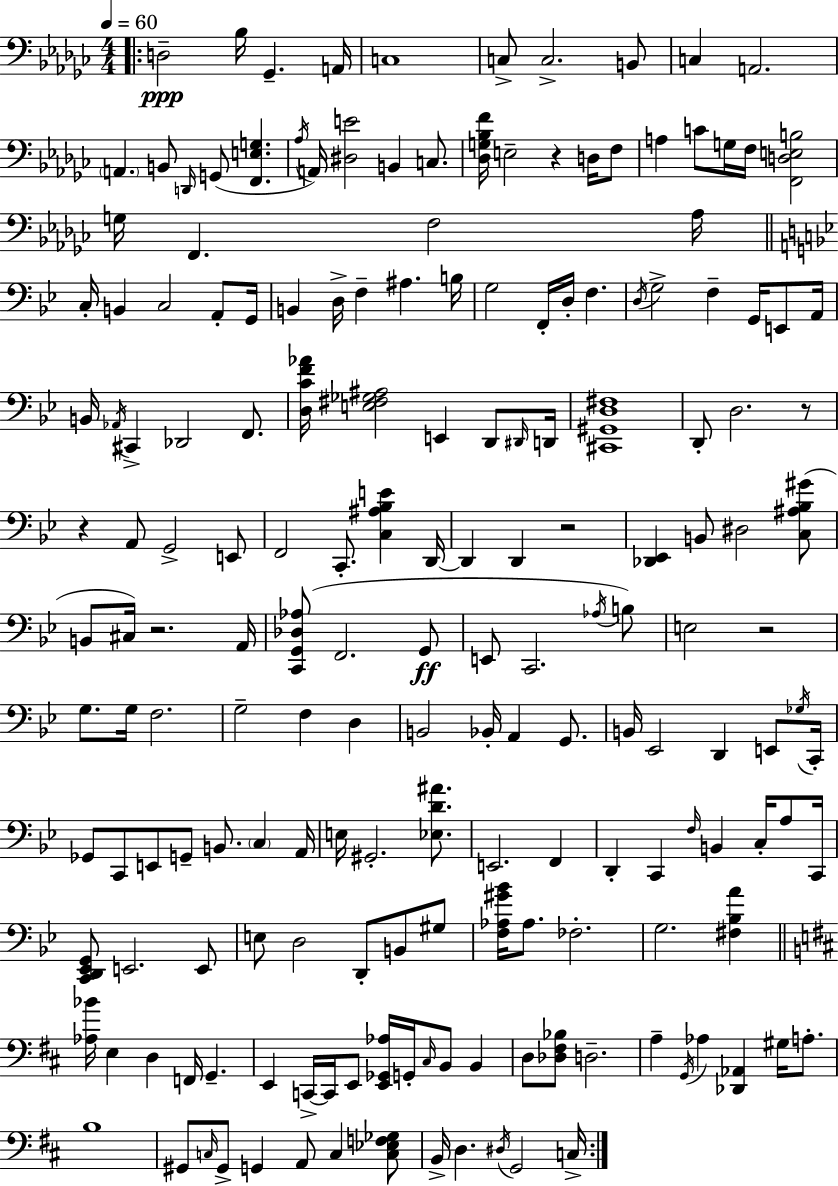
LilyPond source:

{
  \clef bass
  \numericTimeSignature
  \time 4/4
  \key ees \minor
  \tempo 4 = 60
  \repeat volta 2 { \bar ".|:" d2--\ppp bes16 ges,4.-- a,16 | c1 | c8-> c2.-> b,8 | c4 a,2. | \break \parenthesize a,4. b,8 \grace { d,16 } g,8( <f, e g>4. | \acciaccatura { aes16 }) a,16 <dis e'>2 b,4 c8. | <des g bes f'>16 e2-- r4 d16 f8 | a4 c'8 g16 f16 <f, d e b>2 | \break g16 f,4. f2 aes16 | \bar "||" \break \key bes \major c16-. b,4 c2 a,8-. g,16 | b,4 d16-> f4-- ais4. b16 | g2 f,16-. d16-. f4. | \acciaccatura { d16 } g2-> f4-- g,16 e,8 a,16 | \break b,16 \acciaccatura { aes,16 } cis,4-> des,2 f,8. | <d c' f' aes'>16 <e fis ges ais>2 e,4 d,8 \grace { dis,16 } d,16 | <cis, gis, d fis>1 | d,8-. d2. r8 | \break r4 a,8 g,2-> e,8 | f,2 c,8.-. <c ais bes e'>4 d,16~ | d,4 d,4 r2 | <des, ees,>4 b,8 dis2 <c ais bes gis'>8( | \break b,8 cis16) r2. a,16 | <c, g, des aes>8( f,2. g,8\ff | e,8 c,2. \acciaccatura { aes16 }) b8 | e2 r2 | \break g8. g16 f2. | g2-- f4 d4 | b,2 bes,16-. a,4 g,8. | b,16 ees,2 d,4 e,8 \acciaccatura { ges16 } c,16-. | \break ges,8 c,8 e,8 g,8-- b,8. \parenthesize c4 a,16 | e16 gis,2.-. <ees d' ais'>8. | e,2. f,4 | d,4-. c,4 \grace { f16 } b,4 c16-. a8 c,16 | \break <c, d, ees, g,>8 e,2. e,8 | e8 d2 d,8-. b,8 gis8 | <f aes gis' bes'>16 aes8. fes2.-. | g2. <fis bes a'>4 | \break \bar "||" \break \key d \major <aes bes'>16 e4 d4 f,16 g,4.-- | e,4 c,16->~ c,16 e,8 <e, ges, aes>16 g,16-. \grace { cis16 } b,8 b,4 | d8 <des fis bes>8 d2.-- | a4-- \acciaccatura { g,16 } aes4 <des, aes,>4 gis16 a8.-. | \break b1 | gis,8 \grace { c16 } gis,8-> g,4 a,8 c4 <c ees f ges>8 | b,16-> d4. \acciaccatura { dis16 } g,2 c16-> | }
}